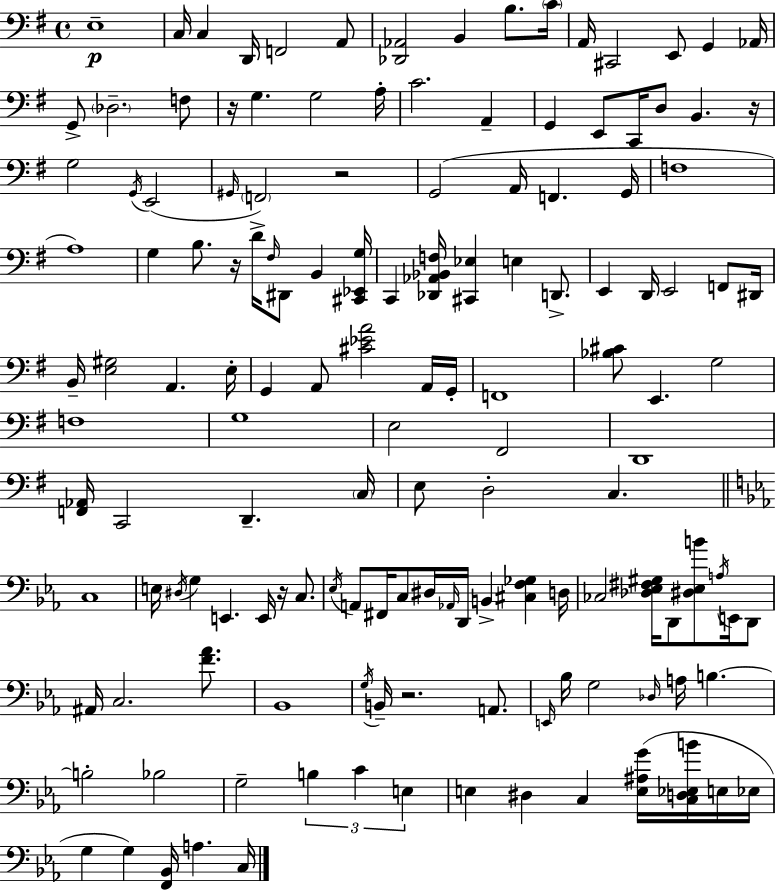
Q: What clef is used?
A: bass